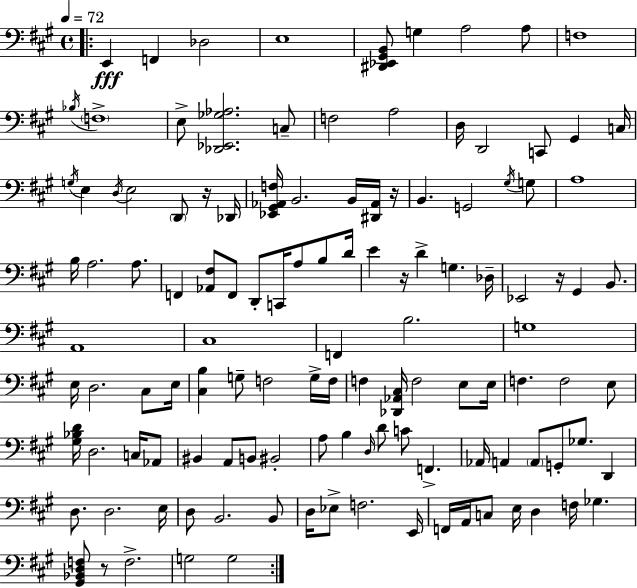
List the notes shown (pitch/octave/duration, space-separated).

E2/q F2/q Db3/h E3/w [D#2,Eb2,G#2,B2]/e G3/q A3/h A3/e F3/w {Bb3/s} F3/w E3/e [Db2,Eb2,Gb3,Ab3]/h. C3/e F3/h A3/h D3/s D2/h C2/e G#2/q C3/s {G3/s} E3/q {D3/s} E3/h D2/e R/s Db2/s [Eb2,G#2,Ab2,F3]/s B2/h. B2/s [D#2,Ab2]/s R/s B2/q. G2/h {G#3/s} G3/e A3/w B3/s A3/h. A3/e. F2/q [Ab2,F#3]/e F2/e D2/e C2/s A3/e B3/e D4/s E4/q R/s D4/q G3/q. Db3/s Eb2/h R/s G#2/q B2/e. A2/w C#3/w F2/q B3/h. G3/w E3/s D3/h. C#3/e E3/s [C#3,B3]/q G3/e F3/h G3/s F3/s F3/q [Db2,Ab2,C#3]/s F3/h E3/e E3/s F3/q. F3/h E3/e [G#3,Bb3,D4]/s D3/h. C3/s Ab2/e B#2/q A2/e B2/e B#2/h A3/e B3/q {D3/s} D4/e C4/e F2/q. Ab2/s A2/q A2/e G2/e Gb3/e. D2/q D3/e. D3/h. E3/s D3/e B2/h. B2/e D3/s Eb3/e F3/h. E2/s F2/s A2/s C3/e E3/s D3/q F3/s Gb3/q. [G#2,Bb2,D3,F3]/e R/e F3/h. G3/h G3/h